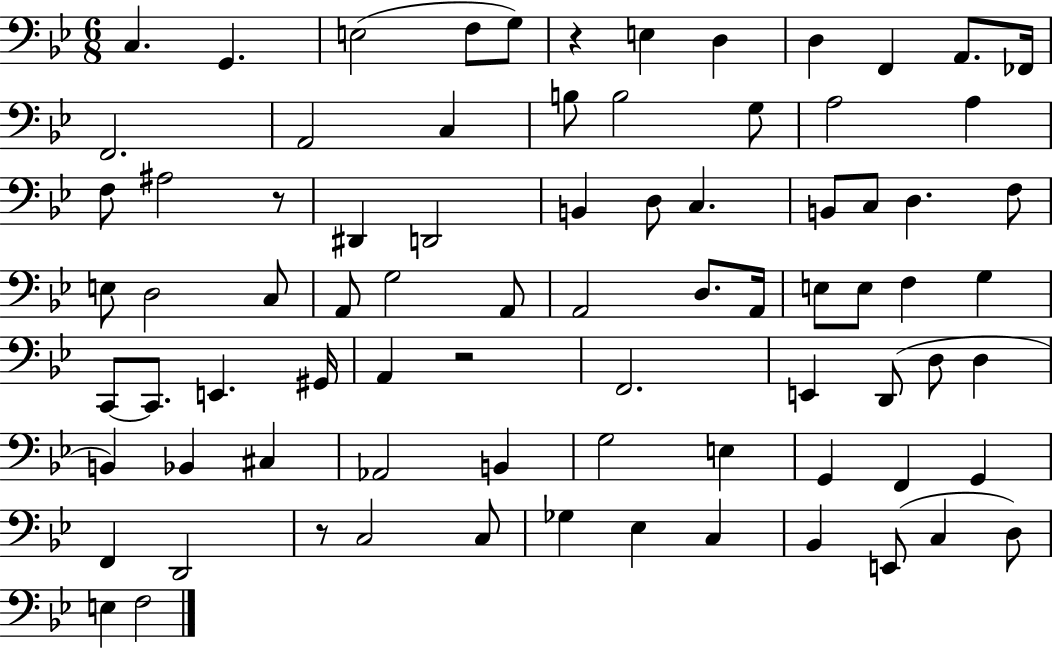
C3/q. G2/q. E3/h F3/e G3/e R/q E3/q D3/q D3/q F2/q A2/e. Fb2/s F2/h. A2/h C3/q B3/e B3/h G3/e A3/h A3/q F3/e A#3/h R/e D#2/q D2/h B2/q D3/e C3/q. B2/e C3/e D3/q. F3/e E3/e D3/h C3/e A2/e G3/h A2/e A2/h D3/e. A2/s E3/e E3/e F3/q G3/q C2/e C2/e. E2/q. G#2/s A2/q R/h F2/h. E2/q D2/e D3/e D3/q B2/q Bb2/q C#3/q Ab2/h B2/q G3/h E3/q G2/q F2/q G2/q F2/q D2/h R/e C3/h C3/e Gb3/q Eb3/q C3/q Bb2/q E2/e C3/q D3/e E3/q F3/h